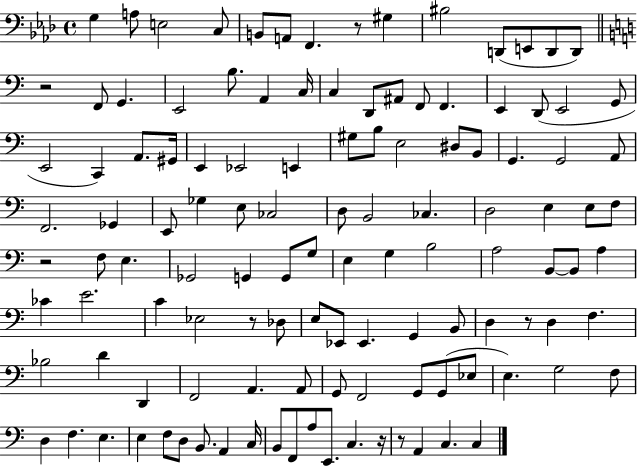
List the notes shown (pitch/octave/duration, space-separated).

G3/q A3/e E3/h C3/e B2/e A2/e F2/q. R/e G#3/q B#3/h D2/e E2/e D2/e D2/e R/h F2/e G2/q. E2/h B3/e. A2/q C3/s C3/q D2/e A#2/e F2/e F2/q. E2/q D2/e E2/h G2/e E2/h C2/q A2/e. G#2/s E2/q Eb2/h E2/q G#3/e B3/e E3/h D#3/e B2/e G2/q. G2/h A2/e F2/h. Gb2/q E2/e Gb3/q E3/e Cb3/h D3/e B2/h Cb3/q. D3/h E3/q E3/e F3/e R/h F3/e E3/q. Gb2/h G2/q G2/e G3/e E3/q G3/q B3/h A3/h B2/e B2/e A3/q Cb4/q E4/h. C4/q Eb3/h R/e Db3/e E3/e Eb2/e Eb2/q. G2/q B2/e D3/q R/e D3/q F3/q. Bb3/h D4/q D2/q F2/h A2/q. A2/e G2/e F2/h G2/e G2/e Eb3/e E3/q. G3/h F3/e D3/q F3/q. E3/q. E3/q F3/e D3/e B2/e. A2/q C3/s B2/e F2/e A3/e E2/e. C3/q. R/s R/e A2/q C3/q. C3/q